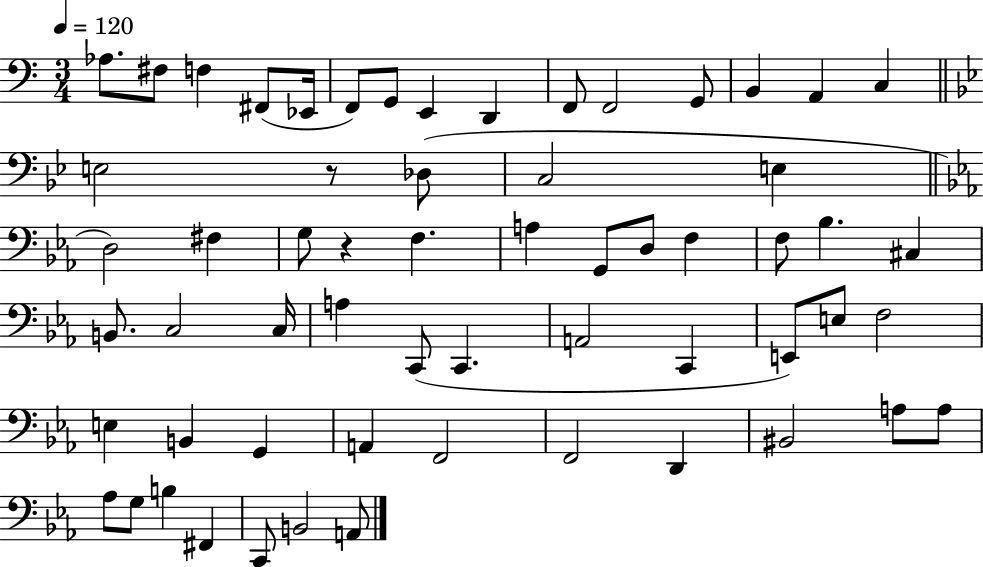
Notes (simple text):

Ab3/e. F#3/e F3/q F#2/e Eb2/s F2/e G2/e E2/q D2/q F2/e F2/h G2/e B2/q A2/q C3/q E3/h R/e Db3/e C3/h E3/q D3/h F#3/q G3/e R/q F3/q. A3/q G2/e D3/e F3/q F3/e Bb3/q. C#3/q B2/e. C3/h C3/s A3/q C2/e C2/q. A2/h C2/q E2/e E3/e F3/h E3/q B2/q G2/q A2/q F2/h F2/h D2/q B#2/h A3/e A3/e Ab3/e G3/e B3/q F#2/q C2/e B2/h A2/e